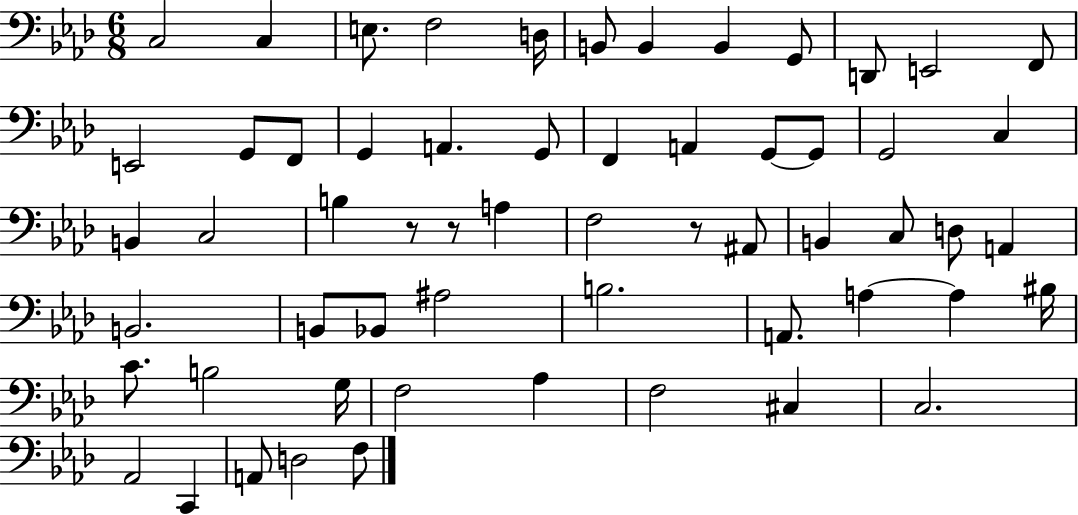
C3/h C3/q E3/e. F3/h D3/s B2/e B2/q B2/q G2/e D2/e E2/h F2/e E2/h G2/e F2/e G2/q A2/q. G2/e F2/q A2/q G2/e G2/e G2/h C3/q B2/q C3/h B3/q R/e R/e A3/q F3/h R/e A#2/e B2/q C3/e D3/e A2/q B2/h. B2/e Bb2/e A#3/h B3/h. A2/e. A3/q A3/q B#3/s C4/e. B3/h G3/s F3/h Ab3/q F3/h C#3/q C3/h. Ab2/h C2/q A2/e D3/h F3/e